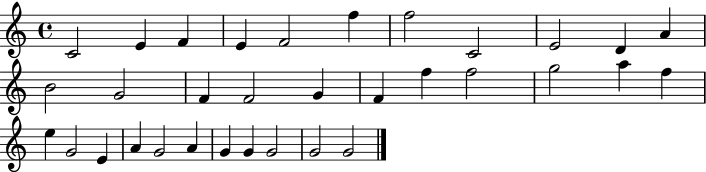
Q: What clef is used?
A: treble